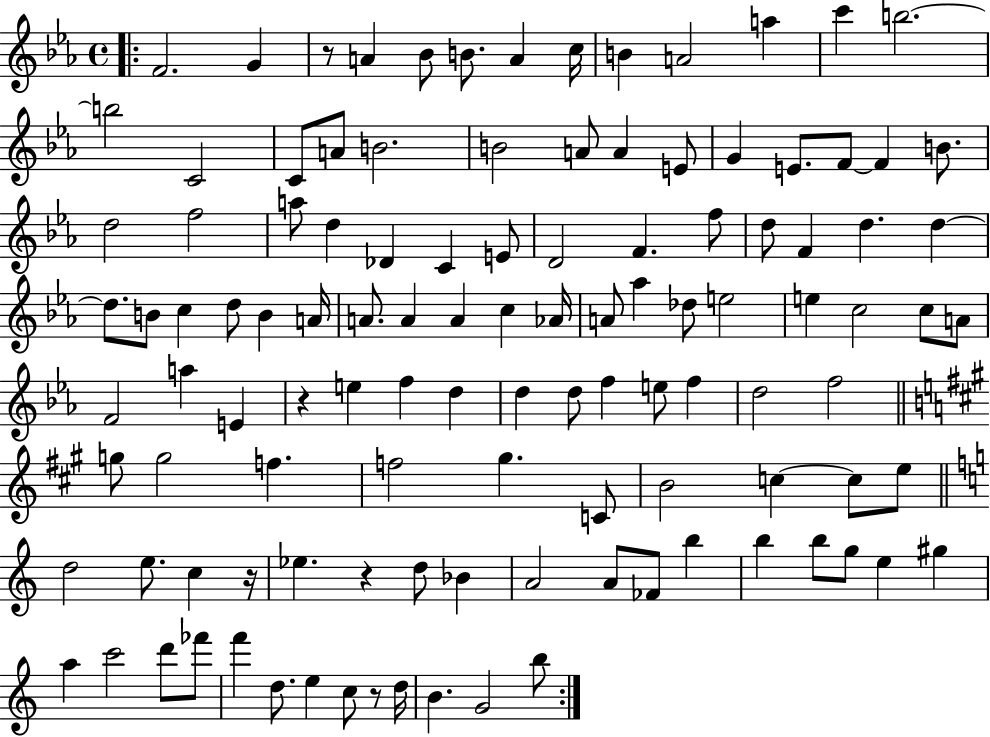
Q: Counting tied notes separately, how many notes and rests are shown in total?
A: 114